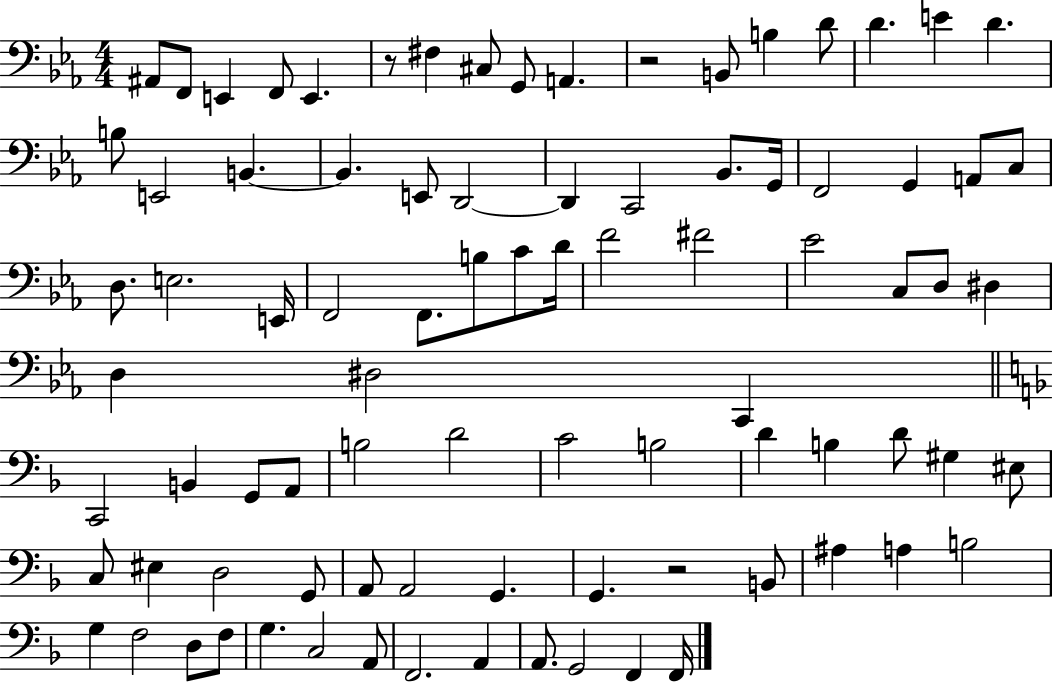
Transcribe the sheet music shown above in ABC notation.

X:1
T:
M:4/4
L:1/8
K:Eb clef=bass
^A,, F,, =E,,2 F,, =E,,3 | z ^F,2 ^C, G,, =A,,3 | z4 =B,, =B,2 D | D3 =E2 D3 |
=B, =E,,4 =B,,3- | =B,,3 =E,, D,,4- | D,,2 C,,4 B,,3/2 G,,/2 | F,,4 G,,2 =A,, C, |
D,3/2 =E,6 =E,,/2 | F,,4 F,,3/2 =B, C D/2 | F4 ^F4 | E4 C, D, ^D,2 |
D,2 ^D,4 C,,2 ||
K:F clef=bass
C,,4 =B,,2 G,, A,, | =B,4 D4 | C4 =B,4 | D2 =B,2 D ^G,2 ^E, |
C, ^E,2 D,4 G,, | A,, A,,4 G,,3 | G,,3 z4 =B,, | ^A,2 =A,2 =B,4 |
G,2 F,4 D, F, | G,3 C,4 A,, | F,,6 A,,2 | A,,3/2 G,,4 F,,2 F,,/2 |]